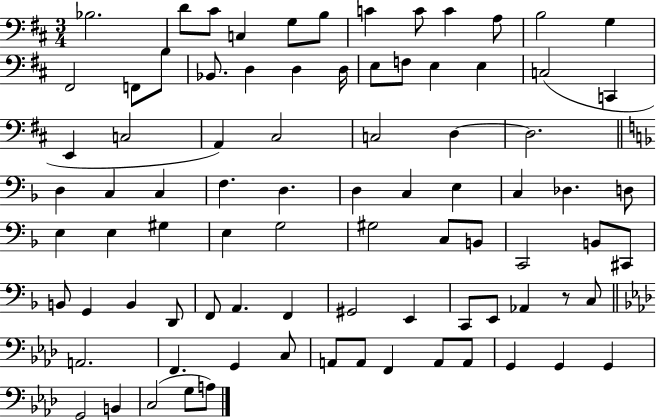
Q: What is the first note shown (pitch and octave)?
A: Bb3